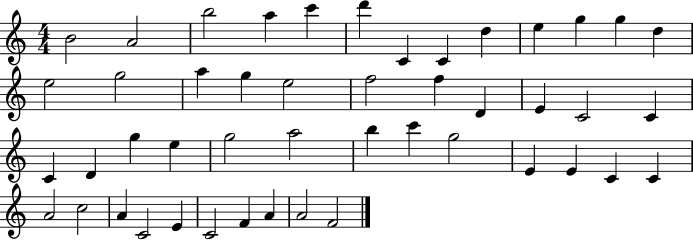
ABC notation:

X:1
T:
M:4/4
L:1/8
K:C
B4 A4 | b4 a2 c'2 | d'2 C2 C2 d2 | e2 g2 g2 d2 |
e4 g4 | a2 g2 e4 | f4 f2 D2 | E2 C4 C2 |
C2 D2 g2 e2 | g4 a4 | b2 c'2 g4 | E2 E2 C2 C2 |
A4 c4 | A2 C4 E2 | C4 F2 A2 | A4 F4 |]